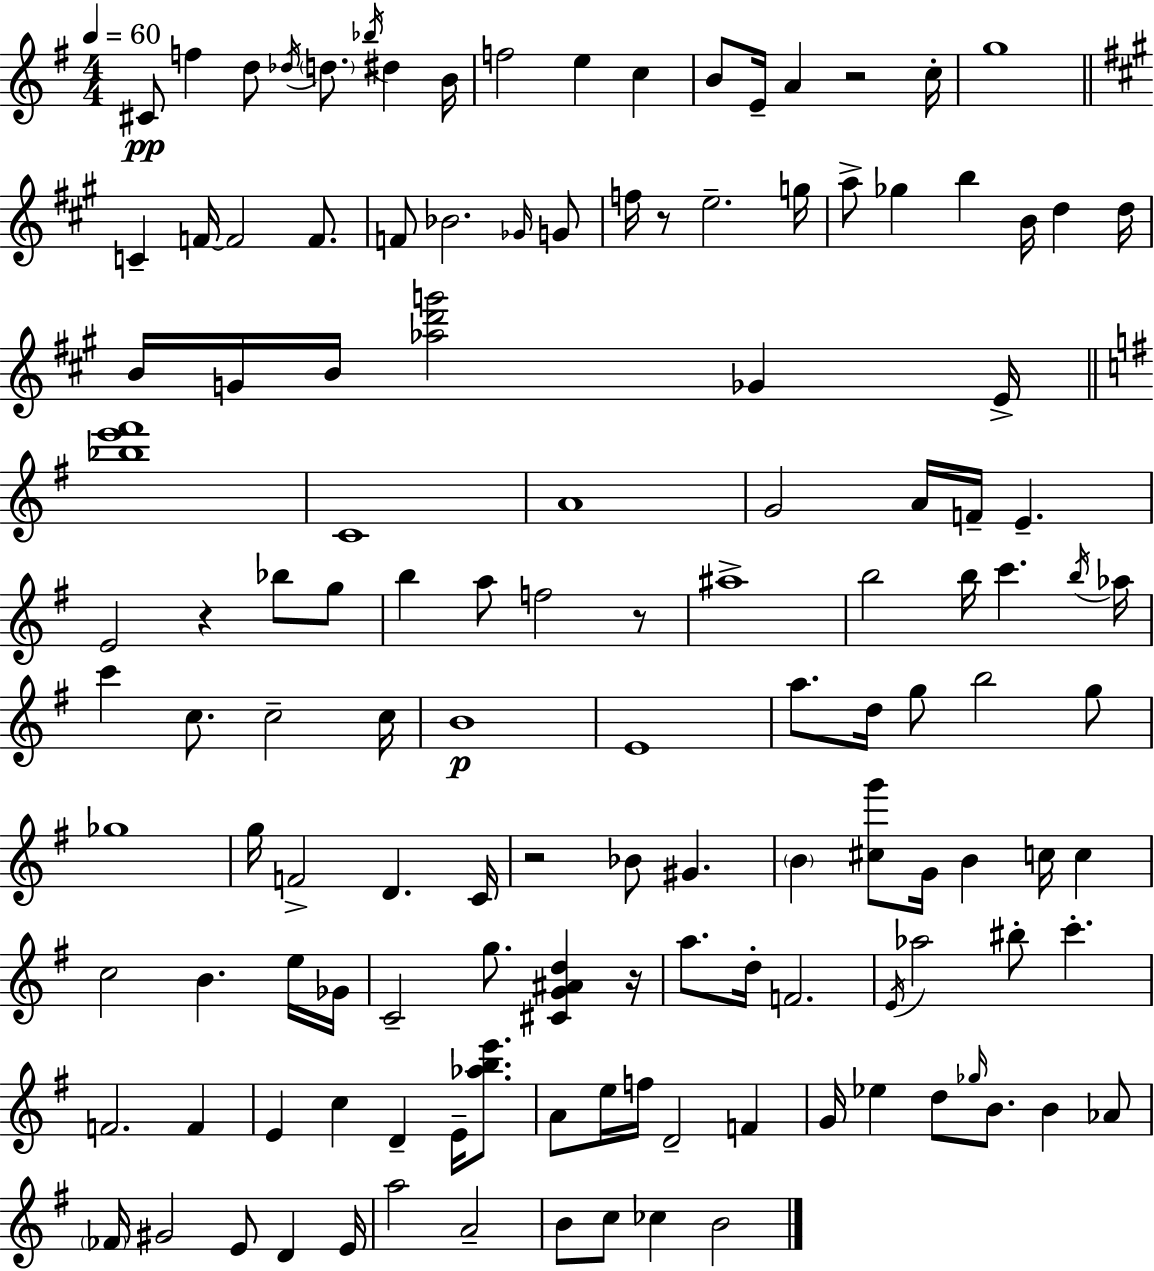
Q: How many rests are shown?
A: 6